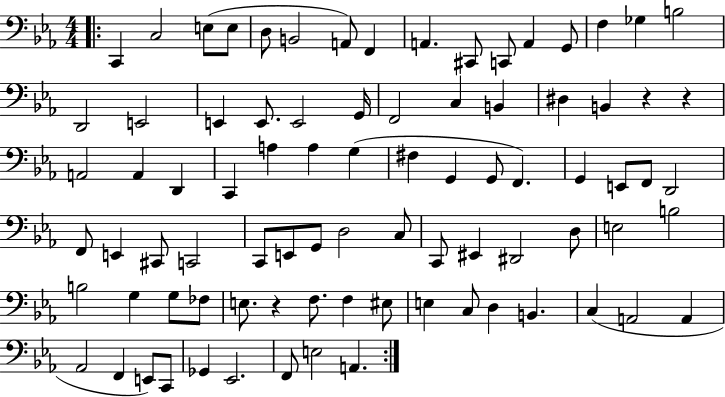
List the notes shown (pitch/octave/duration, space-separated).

C2/q C3/h E3/e E3/e D3/e B2/h A2/e F2/q A2/q. C#2/e C2/e A2/q G2/e F3/q Gb3/q B3/h D2/h E2/h E2/q E2/e. E2/h G2/s F2/h C3/q B2/q D#3/q B2/q R/q R/q A2/h A2/q D2/q C2/q A3/q A3/q G3/q F#3/q G2/q G2/e F2/q. G2/q E2/e F2/e D2/h F2/e E2/q C#2/e C2/h C2/e E2/e G2/e D3/h C3/e C2/e E#2/q D#2/h D3/e E3/h B3/h B3/h G3/q G3/e Fb3/e E3/e. R/q F3/e. F3/q E#3/e E3/q C3/e D3/q B2/q. C3/q A2/h A2/q Ab2/h F2/q E2/e C2/e Gb2/q Eb2/h. F2/e E3/h A2/q.